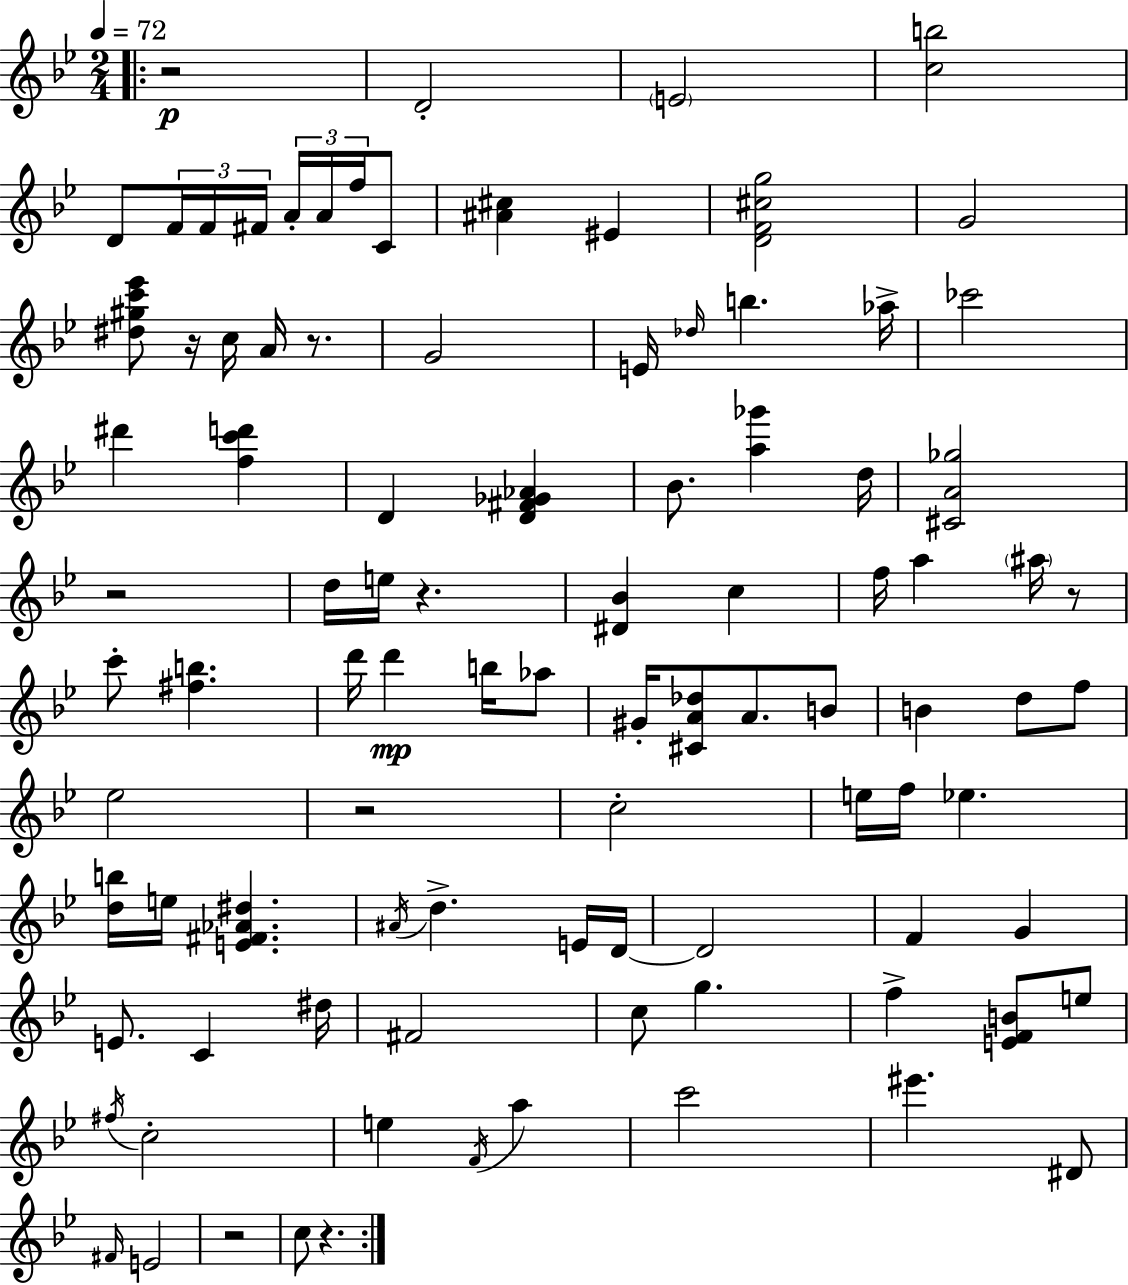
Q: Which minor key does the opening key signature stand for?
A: G minor